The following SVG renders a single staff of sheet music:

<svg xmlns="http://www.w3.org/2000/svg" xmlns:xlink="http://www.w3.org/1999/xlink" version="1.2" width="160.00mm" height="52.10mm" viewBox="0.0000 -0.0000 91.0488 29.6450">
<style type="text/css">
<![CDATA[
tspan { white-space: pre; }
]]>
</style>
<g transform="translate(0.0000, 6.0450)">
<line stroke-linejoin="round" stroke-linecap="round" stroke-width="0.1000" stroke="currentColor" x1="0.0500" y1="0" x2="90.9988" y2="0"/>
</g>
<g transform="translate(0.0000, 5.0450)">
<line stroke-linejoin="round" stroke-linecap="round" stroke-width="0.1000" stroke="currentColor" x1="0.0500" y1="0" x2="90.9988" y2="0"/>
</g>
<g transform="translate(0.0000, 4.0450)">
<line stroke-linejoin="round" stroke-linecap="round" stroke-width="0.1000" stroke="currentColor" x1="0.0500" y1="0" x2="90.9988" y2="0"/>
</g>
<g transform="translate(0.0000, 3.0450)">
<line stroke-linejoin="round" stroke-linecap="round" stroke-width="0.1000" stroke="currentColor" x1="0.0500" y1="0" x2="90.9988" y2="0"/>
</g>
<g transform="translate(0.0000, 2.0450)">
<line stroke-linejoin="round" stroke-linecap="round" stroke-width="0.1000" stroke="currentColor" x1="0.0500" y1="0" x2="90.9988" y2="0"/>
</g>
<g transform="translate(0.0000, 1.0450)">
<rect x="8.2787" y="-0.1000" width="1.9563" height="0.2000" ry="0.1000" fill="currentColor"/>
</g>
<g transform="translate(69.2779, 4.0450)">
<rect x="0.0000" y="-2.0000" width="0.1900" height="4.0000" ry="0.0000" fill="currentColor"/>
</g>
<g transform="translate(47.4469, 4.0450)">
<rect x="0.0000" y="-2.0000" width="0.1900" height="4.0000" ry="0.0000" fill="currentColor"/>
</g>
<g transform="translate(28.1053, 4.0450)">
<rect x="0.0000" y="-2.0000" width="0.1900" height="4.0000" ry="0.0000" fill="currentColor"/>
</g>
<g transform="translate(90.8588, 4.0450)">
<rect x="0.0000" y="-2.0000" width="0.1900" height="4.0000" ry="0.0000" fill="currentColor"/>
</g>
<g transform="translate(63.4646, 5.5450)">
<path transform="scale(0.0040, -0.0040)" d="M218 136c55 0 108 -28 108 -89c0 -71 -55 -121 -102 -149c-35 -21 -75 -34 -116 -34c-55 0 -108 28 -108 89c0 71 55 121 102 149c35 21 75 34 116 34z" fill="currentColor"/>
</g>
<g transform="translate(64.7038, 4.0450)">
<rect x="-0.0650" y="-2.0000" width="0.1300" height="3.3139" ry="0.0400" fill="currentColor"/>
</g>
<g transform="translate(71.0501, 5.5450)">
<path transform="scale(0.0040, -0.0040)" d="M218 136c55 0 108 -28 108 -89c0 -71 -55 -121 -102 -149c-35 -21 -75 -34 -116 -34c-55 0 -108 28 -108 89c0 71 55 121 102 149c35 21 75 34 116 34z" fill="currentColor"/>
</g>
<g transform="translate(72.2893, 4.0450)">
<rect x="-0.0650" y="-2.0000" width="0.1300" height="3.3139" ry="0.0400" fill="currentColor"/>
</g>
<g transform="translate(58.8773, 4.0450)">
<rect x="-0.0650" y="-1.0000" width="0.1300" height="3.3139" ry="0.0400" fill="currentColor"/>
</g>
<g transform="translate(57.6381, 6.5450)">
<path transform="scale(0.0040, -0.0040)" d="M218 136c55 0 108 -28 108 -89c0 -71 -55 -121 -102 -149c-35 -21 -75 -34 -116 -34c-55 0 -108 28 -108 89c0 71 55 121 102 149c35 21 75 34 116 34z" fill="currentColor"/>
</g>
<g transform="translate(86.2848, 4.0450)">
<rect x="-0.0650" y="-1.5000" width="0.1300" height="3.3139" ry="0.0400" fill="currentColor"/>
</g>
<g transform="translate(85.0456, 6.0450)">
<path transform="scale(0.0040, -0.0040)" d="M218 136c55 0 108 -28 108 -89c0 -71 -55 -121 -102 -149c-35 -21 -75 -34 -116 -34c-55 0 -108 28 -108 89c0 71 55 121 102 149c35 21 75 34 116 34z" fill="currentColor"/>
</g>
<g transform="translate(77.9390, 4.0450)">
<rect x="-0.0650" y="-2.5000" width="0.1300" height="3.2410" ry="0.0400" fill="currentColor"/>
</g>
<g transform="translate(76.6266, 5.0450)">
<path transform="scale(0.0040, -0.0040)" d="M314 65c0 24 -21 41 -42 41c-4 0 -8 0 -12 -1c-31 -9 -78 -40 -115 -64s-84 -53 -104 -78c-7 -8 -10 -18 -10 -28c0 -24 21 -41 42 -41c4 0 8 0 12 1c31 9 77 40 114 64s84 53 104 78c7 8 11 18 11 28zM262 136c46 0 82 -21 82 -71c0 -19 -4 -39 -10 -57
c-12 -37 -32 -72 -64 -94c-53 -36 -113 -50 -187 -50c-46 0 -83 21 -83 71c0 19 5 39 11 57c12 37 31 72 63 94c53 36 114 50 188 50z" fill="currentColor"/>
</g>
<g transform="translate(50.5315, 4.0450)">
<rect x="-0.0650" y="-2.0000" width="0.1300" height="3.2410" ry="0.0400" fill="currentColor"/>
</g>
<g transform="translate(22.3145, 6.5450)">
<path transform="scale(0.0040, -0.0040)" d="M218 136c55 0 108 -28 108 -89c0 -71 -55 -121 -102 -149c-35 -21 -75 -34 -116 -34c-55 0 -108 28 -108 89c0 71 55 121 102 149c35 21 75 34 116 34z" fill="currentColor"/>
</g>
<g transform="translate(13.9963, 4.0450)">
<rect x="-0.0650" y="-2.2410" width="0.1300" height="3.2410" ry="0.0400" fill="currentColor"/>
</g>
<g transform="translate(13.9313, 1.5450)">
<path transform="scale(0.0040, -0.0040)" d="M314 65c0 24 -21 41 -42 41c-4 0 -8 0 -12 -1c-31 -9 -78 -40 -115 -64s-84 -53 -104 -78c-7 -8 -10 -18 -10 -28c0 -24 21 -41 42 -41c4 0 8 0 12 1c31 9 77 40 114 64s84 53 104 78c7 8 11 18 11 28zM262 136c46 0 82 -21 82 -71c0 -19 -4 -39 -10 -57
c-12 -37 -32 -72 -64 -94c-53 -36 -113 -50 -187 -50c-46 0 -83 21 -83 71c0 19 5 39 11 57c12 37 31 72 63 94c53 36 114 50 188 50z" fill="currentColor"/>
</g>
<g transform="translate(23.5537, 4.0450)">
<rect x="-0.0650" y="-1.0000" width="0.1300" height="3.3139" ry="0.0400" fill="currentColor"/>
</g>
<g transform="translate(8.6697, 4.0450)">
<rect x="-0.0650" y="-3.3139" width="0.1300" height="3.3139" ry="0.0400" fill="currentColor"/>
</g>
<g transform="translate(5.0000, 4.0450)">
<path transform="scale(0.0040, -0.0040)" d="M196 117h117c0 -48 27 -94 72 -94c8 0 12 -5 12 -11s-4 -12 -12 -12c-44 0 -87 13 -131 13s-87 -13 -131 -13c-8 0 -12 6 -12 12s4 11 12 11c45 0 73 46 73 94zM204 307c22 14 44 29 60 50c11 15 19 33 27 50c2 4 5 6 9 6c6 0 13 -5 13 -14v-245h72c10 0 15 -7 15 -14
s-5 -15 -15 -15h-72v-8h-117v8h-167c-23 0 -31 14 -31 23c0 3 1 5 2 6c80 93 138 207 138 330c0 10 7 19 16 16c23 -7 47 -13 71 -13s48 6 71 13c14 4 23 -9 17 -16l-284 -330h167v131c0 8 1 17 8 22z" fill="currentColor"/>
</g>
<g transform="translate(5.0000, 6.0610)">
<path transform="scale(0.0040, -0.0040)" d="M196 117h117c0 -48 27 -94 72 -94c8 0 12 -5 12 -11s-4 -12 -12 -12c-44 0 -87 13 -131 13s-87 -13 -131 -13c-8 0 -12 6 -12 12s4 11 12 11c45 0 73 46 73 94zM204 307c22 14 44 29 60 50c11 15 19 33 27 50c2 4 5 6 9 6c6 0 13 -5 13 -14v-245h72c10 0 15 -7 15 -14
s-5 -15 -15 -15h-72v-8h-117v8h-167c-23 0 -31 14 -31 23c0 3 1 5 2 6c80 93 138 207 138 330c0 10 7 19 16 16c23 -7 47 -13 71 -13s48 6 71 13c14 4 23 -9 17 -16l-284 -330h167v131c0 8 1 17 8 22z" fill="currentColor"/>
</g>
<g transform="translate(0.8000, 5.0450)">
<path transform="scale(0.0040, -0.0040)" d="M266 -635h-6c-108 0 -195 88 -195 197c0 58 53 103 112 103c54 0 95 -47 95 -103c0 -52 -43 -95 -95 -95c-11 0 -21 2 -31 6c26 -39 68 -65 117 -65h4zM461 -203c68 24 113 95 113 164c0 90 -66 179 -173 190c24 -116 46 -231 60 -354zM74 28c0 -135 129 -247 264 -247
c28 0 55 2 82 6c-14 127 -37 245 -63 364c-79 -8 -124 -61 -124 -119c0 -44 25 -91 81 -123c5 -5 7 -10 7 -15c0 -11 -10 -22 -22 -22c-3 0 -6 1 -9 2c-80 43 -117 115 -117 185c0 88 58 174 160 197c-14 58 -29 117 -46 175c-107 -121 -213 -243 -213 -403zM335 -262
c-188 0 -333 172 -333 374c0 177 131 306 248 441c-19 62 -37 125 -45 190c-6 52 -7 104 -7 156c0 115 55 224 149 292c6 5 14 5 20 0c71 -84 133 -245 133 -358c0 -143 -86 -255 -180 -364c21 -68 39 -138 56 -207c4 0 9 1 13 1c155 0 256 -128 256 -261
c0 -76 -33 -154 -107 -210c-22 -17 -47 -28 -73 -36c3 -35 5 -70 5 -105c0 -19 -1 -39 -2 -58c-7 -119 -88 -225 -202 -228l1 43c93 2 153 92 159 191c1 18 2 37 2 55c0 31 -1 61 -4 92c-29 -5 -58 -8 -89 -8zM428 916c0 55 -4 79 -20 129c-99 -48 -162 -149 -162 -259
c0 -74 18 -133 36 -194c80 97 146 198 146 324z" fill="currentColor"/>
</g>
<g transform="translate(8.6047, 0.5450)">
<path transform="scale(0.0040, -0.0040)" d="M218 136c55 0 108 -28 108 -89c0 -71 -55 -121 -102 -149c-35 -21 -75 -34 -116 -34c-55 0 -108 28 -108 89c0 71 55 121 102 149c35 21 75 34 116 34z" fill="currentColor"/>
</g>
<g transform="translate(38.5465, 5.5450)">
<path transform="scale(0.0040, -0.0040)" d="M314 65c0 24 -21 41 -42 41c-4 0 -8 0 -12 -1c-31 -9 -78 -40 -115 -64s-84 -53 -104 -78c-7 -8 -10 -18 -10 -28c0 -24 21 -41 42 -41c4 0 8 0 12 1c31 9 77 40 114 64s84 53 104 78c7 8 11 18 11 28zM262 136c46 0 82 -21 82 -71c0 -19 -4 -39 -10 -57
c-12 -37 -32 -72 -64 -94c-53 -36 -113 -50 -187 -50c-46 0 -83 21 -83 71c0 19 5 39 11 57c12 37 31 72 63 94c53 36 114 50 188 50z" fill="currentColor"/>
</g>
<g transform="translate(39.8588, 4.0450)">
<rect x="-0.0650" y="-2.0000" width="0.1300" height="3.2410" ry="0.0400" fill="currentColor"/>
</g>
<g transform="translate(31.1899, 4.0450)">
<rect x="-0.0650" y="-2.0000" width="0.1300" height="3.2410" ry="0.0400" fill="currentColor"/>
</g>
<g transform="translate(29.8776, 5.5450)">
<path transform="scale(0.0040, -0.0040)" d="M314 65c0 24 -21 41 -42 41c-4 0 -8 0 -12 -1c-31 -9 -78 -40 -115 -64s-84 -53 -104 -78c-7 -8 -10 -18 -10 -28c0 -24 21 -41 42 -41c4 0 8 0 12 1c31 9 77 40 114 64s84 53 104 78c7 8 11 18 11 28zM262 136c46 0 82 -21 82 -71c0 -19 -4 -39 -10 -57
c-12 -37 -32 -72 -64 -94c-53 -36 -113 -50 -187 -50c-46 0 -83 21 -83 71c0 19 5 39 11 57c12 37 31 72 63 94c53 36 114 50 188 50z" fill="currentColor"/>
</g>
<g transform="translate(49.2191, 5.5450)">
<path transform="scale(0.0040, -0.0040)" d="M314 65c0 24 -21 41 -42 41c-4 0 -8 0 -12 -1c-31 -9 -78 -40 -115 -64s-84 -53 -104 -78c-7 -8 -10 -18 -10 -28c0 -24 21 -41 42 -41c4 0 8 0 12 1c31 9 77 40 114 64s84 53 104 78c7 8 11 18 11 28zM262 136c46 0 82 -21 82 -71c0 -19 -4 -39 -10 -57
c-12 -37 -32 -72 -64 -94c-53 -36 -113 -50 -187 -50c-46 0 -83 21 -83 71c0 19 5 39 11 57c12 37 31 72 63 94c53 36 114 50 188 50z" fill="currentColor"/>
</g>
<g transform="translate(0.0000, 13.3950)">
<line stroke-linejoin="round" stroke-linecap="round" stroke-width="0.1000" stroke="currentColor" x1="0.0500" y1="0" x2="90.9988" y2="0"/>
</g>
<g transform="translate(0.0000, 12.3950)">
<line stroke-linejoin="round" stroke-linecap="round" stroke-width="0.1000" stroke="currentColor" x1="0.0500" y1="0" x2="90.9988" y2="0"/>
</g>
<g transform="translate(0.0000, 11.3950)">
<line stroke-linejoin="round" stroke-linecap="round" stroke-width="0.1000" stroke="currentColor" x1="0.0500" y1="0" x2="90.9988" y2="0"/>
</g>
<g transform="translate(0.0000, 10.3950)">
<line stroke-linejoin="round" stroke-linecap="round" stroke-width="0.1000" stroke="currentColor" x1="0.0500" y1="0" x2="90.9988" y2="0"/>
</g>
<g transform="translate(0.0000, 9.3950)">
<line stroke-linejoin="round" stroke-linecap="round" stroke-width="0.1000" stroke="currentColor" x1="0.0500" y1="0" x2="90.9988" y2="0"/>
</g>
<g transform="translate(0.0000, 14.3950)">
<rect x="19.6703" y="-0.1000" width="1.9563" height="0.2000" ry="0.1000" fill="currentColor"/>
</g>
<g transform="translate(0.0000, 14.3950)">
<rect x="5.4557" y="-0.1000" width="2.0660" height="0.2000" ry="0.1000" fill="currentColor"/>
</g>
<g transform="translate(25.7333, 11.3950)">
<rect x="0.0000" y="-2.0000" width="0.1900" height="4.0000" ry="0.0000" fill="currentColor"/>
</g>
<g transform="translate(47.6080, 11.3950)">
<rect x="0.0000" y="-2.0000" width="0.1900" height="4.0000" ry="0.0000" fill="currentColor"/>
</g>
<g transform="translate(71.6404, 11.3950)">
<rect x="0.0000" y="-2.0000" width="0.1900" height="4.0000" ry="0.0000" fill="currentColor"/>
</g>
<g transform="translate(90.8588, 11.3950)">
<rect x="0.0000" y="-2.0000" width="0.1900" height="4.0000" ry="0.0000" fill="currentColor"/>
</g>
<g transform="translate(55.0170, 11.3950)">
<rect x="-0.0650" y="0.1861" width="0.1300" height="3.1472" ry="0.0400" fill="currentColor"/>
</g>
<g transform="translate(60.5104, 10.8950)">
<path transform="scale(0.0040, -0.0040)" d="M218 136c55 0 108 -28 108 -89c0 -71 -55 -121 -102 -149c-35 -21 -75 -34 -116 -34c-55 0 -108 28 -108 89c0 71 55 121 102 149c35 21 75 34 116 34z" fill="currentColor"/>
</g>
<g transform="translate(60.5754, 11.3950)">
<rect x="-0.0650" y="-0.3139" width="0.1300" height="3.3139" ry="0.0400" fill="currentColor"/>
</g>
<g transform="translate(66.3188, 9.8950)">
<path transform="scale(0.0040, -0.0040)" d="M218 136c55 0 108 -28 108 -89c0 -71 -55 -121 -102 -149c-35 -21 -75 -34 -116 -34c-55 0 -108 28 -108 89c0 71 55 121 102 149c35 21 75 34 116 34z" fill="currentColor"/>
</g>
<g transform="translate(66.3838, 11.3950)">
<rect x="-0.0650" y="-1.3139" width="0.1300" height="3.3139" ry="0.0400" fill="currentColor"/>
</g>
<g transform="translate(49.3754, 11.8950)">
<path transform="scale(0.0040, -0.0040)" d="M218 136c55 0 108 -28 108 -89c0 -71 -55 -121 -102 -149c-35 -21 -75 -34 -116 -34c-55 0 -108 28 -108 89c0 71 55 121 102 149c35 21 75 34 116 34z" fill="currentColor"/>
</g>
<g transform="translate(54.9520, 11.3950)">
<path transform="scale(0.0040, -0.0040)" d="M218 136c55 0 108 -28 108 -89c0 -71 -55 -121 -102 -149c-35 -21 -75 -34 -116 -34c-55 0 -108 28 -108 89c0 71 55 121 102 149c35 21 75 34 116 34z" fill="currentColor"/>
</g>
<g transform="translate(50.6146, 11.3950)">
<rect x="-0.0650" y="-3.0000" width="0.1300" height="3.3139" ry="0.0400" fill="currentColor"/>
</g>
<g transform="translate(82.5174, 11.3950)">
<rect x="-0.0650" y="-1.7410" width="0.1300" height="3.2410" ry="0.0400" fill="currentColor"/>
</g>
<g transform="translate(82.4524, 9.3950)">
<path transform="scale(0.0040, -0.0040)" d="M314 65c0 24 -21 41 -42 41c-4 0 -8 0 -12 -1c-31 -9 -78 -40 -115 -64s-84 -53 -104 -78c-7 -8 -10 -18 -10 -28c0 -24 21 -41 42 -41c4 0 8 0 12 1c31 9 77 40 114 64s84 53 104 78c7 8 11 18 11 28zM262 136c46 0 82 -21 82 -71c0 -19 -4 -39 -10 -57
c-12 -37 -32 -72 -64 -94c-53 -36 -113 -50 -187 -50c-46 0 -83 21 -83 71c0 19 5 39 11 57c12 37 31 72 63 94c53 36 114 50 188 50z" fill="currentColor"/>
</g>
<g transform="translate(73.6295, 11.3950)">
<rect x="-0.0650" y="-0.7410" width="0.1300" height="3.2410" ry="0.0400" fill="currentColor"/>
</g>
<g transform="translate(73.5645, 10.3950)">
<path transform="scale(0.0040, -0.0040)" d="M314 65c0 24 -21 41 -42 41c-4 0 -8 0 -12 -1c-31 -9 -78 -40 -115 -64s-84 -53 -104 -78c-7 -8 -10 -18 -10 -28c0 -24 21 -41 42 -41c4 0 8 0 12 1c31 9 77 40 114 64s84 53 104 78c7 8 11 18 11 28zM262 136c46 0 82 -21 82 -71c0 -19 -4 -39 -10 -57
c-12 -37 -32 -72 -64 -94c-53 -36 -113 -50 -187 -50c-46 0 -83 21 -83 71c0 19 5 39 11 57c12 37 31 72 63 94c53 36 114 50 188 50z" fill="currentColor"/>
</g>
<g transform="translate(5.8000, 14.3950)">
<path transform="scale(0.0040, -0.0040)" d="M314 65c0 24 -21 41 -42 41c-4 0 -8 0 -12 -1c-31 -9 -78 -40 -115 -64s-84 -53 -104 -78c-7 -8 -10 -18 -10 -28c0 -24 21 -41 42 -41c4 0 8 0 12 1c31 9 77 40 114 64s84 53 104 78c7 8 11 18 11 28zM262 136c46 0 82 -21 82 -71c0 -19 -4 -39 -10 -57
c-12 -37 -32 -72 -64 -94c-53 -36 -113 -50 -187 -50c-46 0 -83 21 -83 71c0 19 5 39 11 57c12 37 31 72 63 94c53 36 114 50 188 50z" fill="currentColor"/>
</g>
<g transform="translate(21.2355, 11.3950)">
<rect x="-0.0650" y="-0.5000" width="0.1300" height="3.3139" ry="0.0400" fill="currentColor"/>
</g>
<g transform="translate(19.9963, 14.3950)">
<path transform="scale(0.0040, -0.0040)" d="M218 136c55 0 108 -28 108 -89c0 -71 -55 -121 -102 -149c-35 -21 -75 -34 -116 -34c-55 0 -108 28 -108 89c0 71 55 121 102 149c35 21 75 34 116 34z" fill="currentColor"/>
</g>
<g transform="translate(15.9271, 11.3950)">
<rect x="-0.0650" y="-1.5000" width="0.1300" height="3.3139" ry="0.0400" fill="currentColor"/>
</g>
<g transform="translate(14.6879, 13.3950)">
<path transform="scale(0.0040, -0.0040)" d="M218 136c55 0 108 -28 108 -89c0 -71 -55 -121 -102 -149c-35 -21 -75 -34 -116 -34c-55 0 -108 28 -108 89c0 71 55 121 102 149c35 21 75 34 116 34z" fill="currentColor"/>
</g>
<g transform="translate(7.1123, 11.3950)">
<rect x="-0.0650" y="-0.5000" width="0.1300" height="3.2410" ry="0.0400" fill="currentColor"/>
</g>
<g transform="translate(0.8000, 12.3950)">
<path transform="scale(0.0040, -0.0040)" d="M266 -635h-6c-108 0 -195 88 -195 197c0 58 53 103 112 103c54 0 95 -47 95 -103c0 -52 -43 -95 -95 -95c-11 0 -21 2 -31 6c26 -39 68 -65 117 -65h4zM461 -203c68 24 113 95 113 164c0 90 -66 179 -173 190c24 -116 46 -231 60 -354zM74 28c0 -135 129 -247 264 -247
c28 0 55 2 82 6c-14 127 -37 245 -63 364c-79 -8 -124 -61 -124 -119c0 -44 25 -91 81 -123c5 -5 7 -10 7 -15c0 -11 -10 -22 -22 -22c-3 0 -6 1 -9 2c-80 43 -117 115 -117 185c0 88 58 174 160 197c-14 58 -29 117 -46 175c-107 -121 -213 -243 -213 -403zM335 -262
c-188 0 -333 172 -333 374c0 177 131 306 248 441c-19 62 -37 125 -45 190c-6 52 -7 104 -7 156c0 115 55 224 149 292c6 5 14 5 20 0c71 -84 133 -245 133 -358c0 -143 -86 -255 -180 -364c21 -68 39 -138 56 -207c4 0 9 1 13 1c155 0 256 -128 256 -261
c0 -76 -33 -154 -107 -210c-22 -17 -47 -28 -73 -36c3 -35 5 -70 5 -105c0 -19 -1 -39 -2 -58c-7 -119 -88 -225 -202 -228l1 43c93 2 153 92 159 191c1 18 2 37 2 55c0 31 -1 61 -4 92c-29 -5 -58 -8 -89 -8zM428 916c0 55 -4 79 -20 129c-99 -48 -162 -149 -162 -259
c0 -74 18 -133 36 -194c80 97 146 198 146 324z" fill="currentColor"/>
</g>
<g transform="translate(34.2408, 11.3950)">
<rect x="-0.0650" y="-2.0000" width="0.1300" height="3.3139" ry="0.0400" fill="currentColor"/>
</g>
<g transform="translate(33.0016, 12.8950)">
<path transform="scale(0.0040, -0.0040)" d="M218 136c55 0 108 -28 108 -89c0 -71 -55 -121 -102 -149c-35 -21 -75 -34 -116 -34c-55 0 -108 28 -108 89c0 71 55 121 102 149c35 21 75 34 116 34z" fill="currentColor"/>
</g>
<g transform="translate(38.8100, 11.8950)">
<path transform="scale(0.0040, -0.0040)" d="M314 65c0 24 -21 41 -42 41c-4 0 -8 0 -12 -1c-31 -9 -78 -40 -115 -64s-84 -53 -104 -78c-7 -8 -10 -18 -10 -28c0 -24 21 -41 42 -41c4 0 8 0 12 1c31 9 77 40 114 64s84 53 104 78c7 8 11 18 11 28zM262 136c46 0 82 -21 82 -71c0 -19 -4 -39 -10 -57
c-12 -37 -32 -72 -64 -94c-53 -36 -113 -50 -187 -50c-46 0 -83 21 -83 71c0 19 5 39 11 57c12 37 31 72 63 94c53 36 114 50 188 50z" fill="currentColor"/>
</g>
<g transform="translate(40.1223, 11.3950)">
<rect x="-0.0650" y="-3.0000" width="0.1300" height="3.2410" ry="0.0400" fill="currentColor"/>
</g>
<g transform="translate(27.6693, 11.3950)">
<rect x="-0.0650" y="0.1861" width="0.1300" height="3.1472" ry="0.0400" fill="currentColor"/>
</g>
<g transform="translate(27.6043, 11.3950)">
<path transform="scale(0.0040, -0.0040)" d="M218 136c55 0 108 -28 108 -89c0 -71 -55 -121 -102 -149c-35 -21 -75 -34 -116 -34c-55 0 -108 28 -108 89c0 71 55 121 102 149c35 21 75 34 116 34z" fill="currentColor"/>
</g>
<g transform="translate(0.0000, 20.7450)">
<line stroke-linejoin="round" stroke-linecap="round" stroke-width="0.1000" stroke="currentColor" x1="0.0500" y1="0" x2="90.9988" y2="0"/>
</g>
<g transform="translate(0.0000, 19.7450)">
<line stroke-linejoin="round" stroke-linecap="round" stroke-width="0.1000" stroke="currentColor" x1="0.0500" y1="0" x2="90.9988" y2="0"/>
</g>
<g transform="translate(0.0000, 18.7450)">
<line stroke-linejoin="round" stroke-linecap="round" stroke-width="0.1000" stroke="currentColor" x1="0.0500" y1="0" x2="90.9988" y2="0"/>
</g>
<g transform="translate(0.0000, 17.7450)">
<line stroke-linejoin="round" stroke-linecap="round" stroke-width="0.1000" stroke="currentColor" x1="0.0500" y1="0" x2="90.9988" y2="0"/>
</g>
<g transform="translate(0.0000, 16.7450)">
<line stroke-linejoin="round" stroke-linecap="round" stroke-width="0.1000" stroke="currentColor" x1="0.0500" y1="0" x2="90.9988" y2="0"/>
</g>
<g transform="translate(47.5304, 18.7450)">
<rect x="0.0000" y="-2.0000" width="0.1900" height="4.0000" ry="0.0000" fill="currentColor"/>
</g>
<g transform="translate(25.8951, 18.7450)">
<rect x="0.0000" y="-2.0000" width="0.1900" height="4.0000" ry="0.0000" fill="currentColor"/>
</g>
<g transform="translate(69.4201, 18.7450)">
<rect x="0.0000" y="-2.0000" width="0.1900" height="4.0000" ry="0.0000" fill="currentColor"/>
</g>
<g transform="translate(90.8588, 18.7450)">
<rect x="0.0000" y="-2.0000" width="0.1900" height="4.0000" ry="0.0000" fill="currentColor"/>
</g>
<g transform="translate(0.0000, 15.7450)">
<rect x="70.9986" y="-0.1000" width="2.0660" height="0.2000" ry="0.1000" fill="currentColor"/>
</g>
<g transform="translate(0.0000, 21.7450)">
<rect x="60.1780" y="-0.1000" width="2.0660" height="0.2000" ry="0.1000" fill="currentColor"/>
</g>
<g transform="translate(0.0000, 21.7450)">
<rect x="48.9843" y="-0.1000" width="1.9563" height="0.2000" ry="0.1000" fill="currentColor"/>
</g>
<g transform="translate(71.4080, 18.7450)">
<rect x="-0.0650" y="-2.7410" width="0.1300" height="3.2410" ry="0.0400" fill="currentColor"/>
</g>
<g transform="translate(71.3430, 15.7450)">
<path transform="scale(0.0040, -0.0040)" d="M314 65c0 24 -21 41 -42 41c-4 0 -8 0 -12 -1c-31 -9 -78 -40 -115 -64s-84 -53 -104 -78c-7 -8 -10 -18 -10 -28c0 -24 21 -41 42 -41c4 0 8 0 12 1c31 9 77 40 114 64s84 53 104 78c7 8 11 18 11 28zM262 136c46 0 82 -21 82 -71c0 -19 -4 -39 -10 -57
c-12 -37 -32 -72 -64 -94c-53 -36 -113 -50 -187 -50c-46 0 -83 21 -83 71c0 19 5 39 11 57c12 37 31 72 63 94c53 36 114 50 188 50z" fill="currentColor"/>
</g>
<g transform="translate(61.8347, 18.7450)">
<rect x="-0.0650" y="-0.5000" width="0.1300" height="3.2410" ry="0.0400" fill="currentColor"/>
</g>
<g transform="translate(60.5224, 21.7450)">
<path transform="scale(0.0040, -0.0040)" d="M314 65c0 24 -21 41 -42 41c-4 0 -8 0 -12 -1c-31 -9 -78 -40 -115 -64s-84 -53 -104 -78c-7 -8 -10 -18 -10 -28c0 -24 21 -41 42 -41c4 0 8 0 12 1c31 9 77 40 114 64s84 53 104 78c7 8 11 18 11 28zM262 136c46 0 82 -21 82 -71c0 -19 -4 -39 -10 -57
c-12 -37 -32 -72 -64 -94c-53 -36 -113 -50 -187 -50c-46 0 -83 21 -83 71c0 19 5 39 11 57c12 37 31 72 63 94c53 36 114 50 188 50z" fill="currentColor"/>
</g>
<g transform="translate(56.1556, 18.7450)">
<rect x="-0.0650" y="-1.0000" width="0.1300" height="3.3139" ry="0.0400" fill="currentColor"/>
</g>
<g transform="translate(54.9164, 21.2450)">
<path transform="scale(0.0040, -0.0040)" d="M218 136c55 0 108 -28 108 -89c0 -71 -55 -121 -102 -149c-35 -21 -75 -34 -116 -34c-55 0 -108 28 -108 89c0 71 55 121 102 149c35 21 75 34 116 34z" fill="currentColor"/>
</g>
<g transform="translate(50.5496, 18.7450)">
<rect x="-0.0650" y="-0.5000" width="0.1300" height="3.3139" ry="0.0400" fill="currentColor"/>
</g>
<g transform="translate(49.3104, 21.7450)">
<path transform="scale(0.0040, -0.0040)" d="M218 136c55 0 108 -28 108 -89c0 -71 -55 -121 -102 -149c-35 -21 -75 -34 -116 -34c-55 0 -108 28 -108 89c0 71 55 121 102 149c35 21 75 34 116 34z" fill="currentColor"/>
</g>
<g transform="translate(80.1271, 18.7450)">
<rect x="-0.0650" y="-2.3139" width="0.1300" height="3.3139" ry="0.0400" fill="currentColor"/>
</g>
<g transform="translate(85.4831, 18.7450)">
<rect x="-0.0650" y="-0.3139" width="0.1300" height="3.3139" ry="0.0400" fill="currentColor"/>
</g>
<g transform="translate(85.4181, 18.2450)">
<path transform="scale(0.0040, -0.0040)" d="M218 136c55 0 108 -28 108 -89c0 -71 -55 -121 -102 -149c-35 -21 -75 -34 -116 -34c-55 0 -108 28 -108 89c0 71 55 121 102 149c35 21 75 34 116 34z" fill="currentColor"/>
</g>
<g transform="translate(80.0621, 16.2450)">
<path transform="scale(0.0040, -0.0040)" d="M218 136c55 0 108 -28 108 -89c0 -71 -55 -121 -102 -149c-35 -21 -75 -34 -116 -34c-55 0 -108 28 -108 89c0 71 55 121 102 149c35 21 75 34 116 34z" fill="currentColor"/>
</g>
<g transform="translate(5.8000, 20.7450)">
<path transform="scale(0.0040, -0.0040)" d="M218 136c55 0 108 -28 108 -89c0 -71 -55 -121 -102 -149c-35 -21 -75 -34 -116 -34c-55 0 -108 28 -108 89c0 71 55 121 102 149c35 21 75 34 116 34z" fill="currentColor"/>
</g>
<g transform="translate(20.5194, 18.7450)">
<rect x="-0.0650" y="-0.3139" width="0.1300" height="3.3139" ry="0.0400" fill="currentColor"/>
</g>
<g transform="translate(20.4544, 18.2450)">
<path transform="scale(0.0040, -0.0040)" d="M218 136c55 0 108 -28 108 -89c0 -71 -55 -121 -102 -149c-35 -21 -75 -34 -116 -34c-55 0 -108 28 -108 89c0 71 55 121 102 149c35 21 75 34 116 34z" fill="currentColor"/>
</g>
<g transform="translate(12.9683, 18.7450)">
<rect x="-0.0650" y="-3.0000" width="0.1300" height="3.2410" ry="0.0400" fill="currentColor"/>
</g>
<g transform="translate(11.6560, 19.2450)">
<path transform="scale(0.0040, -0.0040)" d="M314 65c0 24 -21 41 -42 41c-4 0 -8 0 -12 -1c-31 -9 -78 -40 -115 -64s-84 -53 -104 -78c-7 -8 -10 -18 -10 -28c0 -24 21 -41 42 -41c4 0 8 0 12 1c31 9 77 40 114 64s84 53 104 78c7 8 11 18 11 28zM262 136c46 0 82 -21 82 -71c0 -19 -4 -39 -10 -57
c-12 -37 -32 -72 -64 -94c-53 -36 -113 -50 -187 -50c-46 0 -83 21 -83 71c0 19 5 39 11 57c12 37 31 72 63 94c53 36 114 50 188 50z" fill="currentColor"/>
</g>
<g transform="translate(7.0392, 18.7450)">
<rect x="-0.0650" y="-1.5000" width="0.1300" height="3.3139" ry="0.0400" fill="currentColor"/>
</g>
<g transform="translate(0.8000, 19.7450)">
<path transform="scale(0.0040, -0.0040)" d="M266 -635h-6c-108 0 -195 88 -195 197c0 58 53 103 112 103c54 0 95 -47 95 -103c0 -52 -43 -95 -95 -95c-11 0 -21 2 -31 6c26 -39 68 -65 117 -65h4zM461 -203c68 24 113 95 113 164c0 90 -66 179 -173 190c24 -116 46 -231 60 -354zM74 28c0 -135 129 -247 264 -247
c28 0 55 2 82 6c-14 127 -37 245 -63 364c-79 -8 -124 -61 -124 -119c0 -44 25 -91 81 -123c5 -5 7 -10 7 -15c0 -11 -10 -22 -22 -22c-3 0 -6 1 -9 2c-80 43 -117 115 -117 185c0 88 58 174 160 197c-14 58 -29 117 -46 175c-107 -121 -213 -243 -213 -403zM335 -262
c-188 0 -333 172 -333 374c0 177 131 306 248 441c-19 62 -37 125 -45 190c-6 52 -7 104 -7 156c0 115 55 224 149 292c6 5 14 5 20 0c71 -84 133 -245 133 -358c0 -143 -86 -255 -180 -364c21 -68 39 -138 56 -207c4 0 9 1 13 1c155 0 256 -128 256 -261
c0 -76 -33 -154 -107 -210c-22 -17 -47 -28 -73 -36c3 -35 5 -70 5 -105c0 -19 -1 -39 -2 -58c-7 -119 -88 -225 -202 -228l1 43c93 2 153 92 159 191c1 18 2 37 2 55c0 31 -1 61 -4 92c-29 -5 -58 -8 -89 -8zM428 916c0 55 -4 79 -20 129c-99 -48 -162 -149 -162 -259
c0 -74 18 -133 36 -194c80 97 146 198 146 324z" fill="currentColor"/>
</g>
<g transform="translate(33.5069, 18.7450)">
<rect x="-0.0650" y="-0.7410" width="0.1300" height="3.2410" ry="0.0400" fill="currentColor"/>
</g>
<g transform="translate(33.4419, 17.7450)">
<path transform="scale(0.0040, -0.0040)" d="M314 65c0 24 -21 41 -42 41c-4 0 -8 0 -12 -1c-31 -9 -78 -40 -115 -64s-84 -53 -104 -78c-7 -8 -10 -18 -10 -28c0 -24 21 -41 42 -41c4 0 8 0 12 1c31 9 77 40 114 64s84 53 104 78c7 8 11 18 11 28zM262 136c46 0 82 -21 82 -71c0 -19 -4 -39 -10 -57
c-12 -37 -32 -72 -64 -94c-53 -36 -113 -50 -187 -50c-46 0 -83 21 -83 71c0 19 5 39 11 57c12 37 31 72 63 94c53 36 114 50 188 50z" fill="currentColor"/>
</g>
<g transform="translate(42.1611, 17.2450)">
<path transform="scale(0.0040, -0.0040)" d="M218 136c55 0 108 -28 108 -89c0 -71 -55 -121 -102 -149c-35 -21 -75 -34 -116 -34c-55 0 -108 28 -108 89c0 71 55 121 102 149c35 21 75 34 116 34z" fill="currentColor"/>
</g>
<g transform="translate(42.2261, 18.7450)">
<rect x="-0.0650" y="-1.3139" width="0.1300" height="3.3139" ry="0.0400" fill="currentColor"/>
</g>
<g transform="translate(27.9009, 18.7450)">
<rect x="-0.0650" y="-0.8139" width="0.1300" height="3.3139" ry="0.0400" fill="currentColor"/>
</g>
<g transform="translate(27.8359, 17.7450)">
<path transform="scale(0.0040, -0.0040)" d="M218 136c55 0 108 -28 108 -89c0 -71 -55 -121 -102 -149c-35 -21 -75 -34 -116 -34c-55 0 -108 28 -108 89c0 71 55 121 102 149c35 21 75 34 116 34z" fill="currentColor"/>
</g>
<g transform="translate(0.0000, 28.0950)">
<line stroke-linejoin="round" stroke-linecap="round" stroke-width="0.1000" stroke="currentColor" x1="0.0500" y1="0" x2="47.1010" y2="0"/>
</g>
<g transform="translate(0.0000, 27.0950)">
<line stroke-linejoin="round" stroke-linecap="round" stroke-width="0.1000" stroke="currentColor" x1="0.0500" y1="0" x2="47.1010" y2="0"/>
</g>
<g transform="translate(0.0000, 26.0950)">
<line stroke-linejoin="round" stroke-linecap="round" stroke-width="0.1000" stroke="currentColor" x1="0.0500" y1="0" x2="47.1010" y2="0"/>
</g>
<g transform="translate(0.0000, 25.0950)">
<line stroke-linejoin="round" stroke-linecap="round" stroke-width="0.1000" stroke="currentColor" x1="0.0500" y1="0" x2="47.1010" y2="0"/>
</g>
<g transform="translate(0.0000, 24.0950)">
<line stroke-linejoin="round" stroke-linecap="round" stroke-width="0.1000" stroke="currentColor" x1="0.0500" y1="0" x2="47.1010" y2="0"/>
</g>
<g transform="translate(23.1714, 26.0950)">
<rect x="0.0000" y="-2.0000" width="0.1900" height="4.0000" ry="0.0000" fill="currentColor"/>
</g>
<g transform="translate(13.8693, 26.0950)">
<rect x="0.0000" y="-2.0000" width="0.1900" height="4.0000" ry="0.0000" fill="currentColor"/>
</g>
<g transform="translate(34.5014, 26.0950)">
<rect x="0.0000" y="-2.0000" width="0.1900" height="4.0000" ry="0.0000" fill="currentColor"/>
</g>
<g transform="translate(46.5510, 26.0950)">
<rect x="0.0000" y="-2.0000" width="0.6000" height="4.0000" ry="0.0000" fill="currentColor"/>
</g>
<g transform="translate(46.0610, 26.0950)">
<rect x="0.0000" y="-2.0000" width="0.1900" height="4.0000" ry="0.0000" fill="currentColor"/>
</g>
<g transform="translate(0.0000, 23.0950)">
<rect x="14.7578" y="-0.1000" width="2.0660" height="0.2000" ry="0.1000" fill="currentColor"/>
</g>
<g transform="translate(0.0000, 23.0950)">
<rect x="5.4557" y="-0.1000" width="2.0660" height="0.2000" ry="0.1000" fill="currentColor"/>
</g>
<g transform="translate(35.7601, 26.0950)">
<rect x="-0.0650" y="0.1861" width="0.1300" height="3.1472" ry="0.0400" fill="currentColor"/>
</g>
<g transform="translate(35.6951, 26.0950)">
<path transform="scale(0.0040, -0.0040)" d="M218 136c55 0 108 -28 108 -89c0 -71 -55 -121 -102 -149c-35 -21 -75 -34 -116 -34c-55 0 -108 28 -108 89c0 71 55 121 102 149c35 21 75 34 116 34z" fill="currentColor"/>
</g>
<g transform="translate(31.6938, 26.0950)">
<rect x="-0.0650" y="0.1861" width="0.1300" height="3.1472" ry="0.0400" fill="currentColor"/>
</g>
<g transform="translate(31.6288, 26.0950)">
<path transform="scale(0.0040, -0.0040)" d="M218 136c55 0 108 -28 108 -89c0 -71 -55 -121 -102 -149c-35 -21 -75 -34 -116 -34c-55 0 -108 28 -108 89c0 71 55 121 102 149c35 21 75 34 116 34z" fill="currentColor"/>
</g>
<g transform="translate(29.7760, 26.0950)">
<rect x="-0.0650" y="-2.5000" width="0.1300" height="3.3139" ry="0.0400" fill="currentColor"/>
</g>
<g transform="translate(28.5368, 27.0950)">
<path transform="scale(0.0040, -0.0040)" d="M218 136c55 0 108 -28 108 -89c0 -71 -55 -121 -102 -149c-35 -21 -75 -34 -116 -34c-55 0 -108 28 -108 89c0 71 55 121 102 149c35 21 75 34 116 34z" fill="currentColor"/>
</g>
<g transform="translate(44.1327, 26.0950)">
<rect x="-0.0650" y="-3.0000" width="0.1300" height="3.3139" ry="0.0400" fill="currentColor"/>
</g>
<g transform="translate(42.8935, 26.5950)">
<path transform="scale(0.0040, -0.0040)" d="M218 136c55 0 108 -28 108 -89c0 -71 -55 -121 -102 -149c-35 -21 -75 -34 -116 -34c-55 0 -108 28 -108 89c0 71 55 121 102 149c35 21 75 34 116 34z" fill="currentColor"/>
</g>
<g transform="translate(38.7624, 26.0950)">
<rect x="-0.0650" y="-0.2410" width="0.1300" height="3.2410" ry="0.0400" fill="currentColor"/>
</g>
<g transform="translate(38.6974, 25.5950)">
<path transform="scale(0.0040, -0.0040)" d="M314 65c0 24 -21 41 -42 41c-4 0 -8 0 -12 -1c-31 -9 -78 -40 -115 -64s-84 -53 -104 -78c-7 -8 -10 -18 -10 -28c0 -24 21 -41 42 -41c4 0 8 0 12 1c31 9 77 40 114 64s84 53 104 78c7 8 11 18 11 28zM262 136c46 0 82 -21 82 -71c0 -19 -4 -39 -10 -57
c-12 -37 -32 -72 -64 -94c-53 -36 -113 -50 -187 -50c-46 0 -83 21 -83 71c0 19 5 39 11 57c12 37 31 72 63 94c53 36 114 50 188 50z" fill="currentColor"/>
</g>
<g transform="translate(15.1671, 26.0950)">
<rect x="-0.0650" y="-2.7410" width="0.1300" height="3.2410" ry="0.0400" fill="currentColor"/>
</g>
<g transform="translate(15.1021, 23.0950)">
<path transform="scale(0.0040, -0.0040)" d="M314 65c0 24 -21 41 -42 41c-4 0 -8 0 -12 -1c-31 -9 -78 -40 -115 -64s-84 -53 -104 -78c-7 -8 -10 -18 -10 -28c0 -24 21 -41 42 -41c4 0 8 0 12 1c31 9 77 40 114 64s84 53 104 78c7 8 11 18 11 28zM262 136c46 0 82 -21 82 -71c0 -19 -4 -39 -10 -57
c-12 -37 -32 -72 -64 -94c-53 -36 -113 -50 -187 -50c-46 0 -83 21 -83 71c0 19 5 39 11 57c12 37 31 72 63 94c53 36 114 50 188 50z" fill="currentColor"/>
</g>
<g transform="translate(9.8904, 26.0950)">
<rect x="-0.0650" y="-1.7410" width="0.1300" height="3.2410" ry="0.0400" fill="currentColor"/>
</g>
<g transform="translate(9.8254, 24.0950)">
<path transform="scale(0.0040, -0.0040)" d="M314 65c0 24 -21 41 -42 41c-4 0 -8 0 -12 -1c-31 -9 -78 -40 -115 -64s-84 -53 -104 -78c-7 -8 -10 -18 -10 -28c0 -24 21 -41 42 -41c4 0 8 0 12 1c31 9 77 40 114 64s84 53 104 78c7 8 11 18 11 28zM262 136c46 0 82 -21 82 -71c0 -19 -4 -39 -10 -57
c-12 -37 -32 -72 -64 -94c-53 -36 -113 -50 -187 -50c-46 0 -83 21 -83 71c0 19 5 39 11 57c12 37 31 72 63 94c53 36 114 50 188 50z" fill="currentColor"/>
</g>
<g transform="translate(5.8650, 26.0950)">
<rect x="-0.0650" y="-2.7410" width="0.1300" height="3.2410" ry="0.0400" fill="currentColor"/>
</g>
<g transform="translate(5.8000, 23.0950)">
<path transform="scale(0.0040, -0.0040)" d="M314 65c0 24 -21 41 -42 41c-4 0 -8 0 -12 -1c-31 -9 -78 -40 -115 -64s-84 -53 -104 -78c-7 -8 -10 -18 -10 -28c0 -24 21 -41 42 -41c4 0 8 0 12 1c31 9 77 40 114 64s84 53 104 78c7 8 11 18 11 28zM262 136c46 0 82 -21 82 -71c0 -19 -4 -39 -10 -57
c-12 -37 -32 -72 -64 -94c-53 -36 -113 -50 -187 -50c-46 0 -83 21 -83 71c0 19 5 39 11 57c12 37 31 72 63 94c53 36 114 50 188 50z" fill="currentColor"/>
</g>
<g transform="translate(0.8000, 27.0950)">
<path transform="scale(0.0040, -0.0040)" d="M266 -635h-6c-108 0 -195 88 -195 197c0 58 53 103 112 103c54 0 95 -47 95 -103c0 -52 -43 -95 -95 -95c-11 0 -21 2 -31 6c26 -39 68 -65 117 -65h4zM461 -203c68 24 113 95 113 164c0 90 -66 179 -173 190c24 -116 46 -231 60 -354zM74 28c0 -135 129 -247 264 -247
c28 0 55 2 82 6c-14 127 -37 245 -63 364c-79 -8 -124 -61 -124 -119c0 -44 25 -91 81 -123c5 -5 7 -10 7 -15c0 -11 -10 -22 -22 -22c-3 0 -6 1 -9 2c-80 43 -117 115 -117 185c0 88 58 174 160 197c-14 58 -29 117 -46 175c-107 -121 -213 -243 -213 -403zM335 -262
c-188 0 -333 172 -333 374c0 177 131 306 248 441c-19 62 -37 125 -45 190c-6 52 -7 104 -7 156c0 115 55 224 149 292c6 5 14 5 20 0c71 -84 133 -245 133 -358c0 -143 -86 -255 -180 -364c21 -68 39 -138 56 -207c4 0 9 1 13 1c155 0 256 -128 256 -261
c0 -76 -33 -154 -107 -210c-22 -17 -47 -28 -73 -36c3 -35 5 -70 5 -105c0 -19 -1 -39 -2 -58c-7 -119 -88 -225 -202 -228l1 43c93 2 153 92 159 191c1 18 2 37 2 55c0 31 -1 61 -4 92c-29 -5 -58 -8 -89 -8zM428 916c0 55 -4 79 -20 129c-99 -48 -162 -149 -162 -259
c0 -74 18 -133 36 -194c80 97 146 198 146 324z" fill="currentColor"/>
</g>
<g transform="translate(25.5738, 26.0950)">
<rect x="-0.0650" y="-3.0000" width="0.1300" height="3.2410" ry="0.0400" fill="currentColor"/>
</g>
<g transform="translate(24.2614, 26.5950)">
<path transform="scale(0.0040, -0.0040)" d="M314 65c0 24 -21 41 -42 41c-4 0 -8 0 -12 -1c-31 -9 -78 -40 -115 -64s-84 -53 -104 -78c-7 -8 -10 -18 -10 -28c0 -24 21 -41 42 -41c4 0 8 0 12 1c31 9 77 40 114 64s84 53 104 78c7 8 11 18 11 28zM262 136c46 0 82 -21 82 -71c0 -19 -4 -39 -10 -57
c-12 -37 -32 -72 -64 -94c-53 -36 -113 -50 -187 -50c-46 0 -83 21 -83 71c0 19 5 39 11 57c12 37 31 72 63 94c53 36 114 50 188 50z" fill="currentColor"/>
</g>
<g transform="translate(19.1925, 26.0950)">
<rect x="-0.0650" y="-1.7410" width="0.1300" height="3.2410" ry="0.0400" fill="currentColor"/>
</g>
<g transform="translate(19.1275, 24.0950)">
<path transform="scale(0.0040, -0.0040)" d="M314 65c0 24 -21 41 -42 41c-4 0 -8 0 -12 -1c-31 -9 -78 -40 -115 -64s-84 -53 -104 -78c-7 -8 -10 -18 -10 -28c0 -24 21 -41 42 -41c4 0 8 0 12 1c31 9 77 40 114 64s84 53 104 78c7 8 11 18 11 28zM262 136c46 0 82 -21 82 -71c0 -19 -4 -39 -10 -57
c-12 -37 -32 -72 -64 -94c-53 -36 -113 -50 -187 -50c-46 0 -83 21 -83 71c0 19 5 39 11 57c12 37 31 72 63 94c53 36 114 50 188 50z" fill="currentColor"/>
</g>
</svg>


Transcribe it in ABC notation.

X:1
T:
M:4/4
L:1/8
K:C
b2 g4 D2 | F4 F4 | F4 D2 F2 | F2 G4 E2 |
C4 E2 C2 | B2 F2 A4 | A2 B2 c2 e2 | d4 f4 |
E2 A4 c2 | d2 d4 e2 | C2 D2 C4 | a4 g2 c2 |
a4 f4 | a4 f4 | A4 G2 B2 | B2 c4 A2 |]